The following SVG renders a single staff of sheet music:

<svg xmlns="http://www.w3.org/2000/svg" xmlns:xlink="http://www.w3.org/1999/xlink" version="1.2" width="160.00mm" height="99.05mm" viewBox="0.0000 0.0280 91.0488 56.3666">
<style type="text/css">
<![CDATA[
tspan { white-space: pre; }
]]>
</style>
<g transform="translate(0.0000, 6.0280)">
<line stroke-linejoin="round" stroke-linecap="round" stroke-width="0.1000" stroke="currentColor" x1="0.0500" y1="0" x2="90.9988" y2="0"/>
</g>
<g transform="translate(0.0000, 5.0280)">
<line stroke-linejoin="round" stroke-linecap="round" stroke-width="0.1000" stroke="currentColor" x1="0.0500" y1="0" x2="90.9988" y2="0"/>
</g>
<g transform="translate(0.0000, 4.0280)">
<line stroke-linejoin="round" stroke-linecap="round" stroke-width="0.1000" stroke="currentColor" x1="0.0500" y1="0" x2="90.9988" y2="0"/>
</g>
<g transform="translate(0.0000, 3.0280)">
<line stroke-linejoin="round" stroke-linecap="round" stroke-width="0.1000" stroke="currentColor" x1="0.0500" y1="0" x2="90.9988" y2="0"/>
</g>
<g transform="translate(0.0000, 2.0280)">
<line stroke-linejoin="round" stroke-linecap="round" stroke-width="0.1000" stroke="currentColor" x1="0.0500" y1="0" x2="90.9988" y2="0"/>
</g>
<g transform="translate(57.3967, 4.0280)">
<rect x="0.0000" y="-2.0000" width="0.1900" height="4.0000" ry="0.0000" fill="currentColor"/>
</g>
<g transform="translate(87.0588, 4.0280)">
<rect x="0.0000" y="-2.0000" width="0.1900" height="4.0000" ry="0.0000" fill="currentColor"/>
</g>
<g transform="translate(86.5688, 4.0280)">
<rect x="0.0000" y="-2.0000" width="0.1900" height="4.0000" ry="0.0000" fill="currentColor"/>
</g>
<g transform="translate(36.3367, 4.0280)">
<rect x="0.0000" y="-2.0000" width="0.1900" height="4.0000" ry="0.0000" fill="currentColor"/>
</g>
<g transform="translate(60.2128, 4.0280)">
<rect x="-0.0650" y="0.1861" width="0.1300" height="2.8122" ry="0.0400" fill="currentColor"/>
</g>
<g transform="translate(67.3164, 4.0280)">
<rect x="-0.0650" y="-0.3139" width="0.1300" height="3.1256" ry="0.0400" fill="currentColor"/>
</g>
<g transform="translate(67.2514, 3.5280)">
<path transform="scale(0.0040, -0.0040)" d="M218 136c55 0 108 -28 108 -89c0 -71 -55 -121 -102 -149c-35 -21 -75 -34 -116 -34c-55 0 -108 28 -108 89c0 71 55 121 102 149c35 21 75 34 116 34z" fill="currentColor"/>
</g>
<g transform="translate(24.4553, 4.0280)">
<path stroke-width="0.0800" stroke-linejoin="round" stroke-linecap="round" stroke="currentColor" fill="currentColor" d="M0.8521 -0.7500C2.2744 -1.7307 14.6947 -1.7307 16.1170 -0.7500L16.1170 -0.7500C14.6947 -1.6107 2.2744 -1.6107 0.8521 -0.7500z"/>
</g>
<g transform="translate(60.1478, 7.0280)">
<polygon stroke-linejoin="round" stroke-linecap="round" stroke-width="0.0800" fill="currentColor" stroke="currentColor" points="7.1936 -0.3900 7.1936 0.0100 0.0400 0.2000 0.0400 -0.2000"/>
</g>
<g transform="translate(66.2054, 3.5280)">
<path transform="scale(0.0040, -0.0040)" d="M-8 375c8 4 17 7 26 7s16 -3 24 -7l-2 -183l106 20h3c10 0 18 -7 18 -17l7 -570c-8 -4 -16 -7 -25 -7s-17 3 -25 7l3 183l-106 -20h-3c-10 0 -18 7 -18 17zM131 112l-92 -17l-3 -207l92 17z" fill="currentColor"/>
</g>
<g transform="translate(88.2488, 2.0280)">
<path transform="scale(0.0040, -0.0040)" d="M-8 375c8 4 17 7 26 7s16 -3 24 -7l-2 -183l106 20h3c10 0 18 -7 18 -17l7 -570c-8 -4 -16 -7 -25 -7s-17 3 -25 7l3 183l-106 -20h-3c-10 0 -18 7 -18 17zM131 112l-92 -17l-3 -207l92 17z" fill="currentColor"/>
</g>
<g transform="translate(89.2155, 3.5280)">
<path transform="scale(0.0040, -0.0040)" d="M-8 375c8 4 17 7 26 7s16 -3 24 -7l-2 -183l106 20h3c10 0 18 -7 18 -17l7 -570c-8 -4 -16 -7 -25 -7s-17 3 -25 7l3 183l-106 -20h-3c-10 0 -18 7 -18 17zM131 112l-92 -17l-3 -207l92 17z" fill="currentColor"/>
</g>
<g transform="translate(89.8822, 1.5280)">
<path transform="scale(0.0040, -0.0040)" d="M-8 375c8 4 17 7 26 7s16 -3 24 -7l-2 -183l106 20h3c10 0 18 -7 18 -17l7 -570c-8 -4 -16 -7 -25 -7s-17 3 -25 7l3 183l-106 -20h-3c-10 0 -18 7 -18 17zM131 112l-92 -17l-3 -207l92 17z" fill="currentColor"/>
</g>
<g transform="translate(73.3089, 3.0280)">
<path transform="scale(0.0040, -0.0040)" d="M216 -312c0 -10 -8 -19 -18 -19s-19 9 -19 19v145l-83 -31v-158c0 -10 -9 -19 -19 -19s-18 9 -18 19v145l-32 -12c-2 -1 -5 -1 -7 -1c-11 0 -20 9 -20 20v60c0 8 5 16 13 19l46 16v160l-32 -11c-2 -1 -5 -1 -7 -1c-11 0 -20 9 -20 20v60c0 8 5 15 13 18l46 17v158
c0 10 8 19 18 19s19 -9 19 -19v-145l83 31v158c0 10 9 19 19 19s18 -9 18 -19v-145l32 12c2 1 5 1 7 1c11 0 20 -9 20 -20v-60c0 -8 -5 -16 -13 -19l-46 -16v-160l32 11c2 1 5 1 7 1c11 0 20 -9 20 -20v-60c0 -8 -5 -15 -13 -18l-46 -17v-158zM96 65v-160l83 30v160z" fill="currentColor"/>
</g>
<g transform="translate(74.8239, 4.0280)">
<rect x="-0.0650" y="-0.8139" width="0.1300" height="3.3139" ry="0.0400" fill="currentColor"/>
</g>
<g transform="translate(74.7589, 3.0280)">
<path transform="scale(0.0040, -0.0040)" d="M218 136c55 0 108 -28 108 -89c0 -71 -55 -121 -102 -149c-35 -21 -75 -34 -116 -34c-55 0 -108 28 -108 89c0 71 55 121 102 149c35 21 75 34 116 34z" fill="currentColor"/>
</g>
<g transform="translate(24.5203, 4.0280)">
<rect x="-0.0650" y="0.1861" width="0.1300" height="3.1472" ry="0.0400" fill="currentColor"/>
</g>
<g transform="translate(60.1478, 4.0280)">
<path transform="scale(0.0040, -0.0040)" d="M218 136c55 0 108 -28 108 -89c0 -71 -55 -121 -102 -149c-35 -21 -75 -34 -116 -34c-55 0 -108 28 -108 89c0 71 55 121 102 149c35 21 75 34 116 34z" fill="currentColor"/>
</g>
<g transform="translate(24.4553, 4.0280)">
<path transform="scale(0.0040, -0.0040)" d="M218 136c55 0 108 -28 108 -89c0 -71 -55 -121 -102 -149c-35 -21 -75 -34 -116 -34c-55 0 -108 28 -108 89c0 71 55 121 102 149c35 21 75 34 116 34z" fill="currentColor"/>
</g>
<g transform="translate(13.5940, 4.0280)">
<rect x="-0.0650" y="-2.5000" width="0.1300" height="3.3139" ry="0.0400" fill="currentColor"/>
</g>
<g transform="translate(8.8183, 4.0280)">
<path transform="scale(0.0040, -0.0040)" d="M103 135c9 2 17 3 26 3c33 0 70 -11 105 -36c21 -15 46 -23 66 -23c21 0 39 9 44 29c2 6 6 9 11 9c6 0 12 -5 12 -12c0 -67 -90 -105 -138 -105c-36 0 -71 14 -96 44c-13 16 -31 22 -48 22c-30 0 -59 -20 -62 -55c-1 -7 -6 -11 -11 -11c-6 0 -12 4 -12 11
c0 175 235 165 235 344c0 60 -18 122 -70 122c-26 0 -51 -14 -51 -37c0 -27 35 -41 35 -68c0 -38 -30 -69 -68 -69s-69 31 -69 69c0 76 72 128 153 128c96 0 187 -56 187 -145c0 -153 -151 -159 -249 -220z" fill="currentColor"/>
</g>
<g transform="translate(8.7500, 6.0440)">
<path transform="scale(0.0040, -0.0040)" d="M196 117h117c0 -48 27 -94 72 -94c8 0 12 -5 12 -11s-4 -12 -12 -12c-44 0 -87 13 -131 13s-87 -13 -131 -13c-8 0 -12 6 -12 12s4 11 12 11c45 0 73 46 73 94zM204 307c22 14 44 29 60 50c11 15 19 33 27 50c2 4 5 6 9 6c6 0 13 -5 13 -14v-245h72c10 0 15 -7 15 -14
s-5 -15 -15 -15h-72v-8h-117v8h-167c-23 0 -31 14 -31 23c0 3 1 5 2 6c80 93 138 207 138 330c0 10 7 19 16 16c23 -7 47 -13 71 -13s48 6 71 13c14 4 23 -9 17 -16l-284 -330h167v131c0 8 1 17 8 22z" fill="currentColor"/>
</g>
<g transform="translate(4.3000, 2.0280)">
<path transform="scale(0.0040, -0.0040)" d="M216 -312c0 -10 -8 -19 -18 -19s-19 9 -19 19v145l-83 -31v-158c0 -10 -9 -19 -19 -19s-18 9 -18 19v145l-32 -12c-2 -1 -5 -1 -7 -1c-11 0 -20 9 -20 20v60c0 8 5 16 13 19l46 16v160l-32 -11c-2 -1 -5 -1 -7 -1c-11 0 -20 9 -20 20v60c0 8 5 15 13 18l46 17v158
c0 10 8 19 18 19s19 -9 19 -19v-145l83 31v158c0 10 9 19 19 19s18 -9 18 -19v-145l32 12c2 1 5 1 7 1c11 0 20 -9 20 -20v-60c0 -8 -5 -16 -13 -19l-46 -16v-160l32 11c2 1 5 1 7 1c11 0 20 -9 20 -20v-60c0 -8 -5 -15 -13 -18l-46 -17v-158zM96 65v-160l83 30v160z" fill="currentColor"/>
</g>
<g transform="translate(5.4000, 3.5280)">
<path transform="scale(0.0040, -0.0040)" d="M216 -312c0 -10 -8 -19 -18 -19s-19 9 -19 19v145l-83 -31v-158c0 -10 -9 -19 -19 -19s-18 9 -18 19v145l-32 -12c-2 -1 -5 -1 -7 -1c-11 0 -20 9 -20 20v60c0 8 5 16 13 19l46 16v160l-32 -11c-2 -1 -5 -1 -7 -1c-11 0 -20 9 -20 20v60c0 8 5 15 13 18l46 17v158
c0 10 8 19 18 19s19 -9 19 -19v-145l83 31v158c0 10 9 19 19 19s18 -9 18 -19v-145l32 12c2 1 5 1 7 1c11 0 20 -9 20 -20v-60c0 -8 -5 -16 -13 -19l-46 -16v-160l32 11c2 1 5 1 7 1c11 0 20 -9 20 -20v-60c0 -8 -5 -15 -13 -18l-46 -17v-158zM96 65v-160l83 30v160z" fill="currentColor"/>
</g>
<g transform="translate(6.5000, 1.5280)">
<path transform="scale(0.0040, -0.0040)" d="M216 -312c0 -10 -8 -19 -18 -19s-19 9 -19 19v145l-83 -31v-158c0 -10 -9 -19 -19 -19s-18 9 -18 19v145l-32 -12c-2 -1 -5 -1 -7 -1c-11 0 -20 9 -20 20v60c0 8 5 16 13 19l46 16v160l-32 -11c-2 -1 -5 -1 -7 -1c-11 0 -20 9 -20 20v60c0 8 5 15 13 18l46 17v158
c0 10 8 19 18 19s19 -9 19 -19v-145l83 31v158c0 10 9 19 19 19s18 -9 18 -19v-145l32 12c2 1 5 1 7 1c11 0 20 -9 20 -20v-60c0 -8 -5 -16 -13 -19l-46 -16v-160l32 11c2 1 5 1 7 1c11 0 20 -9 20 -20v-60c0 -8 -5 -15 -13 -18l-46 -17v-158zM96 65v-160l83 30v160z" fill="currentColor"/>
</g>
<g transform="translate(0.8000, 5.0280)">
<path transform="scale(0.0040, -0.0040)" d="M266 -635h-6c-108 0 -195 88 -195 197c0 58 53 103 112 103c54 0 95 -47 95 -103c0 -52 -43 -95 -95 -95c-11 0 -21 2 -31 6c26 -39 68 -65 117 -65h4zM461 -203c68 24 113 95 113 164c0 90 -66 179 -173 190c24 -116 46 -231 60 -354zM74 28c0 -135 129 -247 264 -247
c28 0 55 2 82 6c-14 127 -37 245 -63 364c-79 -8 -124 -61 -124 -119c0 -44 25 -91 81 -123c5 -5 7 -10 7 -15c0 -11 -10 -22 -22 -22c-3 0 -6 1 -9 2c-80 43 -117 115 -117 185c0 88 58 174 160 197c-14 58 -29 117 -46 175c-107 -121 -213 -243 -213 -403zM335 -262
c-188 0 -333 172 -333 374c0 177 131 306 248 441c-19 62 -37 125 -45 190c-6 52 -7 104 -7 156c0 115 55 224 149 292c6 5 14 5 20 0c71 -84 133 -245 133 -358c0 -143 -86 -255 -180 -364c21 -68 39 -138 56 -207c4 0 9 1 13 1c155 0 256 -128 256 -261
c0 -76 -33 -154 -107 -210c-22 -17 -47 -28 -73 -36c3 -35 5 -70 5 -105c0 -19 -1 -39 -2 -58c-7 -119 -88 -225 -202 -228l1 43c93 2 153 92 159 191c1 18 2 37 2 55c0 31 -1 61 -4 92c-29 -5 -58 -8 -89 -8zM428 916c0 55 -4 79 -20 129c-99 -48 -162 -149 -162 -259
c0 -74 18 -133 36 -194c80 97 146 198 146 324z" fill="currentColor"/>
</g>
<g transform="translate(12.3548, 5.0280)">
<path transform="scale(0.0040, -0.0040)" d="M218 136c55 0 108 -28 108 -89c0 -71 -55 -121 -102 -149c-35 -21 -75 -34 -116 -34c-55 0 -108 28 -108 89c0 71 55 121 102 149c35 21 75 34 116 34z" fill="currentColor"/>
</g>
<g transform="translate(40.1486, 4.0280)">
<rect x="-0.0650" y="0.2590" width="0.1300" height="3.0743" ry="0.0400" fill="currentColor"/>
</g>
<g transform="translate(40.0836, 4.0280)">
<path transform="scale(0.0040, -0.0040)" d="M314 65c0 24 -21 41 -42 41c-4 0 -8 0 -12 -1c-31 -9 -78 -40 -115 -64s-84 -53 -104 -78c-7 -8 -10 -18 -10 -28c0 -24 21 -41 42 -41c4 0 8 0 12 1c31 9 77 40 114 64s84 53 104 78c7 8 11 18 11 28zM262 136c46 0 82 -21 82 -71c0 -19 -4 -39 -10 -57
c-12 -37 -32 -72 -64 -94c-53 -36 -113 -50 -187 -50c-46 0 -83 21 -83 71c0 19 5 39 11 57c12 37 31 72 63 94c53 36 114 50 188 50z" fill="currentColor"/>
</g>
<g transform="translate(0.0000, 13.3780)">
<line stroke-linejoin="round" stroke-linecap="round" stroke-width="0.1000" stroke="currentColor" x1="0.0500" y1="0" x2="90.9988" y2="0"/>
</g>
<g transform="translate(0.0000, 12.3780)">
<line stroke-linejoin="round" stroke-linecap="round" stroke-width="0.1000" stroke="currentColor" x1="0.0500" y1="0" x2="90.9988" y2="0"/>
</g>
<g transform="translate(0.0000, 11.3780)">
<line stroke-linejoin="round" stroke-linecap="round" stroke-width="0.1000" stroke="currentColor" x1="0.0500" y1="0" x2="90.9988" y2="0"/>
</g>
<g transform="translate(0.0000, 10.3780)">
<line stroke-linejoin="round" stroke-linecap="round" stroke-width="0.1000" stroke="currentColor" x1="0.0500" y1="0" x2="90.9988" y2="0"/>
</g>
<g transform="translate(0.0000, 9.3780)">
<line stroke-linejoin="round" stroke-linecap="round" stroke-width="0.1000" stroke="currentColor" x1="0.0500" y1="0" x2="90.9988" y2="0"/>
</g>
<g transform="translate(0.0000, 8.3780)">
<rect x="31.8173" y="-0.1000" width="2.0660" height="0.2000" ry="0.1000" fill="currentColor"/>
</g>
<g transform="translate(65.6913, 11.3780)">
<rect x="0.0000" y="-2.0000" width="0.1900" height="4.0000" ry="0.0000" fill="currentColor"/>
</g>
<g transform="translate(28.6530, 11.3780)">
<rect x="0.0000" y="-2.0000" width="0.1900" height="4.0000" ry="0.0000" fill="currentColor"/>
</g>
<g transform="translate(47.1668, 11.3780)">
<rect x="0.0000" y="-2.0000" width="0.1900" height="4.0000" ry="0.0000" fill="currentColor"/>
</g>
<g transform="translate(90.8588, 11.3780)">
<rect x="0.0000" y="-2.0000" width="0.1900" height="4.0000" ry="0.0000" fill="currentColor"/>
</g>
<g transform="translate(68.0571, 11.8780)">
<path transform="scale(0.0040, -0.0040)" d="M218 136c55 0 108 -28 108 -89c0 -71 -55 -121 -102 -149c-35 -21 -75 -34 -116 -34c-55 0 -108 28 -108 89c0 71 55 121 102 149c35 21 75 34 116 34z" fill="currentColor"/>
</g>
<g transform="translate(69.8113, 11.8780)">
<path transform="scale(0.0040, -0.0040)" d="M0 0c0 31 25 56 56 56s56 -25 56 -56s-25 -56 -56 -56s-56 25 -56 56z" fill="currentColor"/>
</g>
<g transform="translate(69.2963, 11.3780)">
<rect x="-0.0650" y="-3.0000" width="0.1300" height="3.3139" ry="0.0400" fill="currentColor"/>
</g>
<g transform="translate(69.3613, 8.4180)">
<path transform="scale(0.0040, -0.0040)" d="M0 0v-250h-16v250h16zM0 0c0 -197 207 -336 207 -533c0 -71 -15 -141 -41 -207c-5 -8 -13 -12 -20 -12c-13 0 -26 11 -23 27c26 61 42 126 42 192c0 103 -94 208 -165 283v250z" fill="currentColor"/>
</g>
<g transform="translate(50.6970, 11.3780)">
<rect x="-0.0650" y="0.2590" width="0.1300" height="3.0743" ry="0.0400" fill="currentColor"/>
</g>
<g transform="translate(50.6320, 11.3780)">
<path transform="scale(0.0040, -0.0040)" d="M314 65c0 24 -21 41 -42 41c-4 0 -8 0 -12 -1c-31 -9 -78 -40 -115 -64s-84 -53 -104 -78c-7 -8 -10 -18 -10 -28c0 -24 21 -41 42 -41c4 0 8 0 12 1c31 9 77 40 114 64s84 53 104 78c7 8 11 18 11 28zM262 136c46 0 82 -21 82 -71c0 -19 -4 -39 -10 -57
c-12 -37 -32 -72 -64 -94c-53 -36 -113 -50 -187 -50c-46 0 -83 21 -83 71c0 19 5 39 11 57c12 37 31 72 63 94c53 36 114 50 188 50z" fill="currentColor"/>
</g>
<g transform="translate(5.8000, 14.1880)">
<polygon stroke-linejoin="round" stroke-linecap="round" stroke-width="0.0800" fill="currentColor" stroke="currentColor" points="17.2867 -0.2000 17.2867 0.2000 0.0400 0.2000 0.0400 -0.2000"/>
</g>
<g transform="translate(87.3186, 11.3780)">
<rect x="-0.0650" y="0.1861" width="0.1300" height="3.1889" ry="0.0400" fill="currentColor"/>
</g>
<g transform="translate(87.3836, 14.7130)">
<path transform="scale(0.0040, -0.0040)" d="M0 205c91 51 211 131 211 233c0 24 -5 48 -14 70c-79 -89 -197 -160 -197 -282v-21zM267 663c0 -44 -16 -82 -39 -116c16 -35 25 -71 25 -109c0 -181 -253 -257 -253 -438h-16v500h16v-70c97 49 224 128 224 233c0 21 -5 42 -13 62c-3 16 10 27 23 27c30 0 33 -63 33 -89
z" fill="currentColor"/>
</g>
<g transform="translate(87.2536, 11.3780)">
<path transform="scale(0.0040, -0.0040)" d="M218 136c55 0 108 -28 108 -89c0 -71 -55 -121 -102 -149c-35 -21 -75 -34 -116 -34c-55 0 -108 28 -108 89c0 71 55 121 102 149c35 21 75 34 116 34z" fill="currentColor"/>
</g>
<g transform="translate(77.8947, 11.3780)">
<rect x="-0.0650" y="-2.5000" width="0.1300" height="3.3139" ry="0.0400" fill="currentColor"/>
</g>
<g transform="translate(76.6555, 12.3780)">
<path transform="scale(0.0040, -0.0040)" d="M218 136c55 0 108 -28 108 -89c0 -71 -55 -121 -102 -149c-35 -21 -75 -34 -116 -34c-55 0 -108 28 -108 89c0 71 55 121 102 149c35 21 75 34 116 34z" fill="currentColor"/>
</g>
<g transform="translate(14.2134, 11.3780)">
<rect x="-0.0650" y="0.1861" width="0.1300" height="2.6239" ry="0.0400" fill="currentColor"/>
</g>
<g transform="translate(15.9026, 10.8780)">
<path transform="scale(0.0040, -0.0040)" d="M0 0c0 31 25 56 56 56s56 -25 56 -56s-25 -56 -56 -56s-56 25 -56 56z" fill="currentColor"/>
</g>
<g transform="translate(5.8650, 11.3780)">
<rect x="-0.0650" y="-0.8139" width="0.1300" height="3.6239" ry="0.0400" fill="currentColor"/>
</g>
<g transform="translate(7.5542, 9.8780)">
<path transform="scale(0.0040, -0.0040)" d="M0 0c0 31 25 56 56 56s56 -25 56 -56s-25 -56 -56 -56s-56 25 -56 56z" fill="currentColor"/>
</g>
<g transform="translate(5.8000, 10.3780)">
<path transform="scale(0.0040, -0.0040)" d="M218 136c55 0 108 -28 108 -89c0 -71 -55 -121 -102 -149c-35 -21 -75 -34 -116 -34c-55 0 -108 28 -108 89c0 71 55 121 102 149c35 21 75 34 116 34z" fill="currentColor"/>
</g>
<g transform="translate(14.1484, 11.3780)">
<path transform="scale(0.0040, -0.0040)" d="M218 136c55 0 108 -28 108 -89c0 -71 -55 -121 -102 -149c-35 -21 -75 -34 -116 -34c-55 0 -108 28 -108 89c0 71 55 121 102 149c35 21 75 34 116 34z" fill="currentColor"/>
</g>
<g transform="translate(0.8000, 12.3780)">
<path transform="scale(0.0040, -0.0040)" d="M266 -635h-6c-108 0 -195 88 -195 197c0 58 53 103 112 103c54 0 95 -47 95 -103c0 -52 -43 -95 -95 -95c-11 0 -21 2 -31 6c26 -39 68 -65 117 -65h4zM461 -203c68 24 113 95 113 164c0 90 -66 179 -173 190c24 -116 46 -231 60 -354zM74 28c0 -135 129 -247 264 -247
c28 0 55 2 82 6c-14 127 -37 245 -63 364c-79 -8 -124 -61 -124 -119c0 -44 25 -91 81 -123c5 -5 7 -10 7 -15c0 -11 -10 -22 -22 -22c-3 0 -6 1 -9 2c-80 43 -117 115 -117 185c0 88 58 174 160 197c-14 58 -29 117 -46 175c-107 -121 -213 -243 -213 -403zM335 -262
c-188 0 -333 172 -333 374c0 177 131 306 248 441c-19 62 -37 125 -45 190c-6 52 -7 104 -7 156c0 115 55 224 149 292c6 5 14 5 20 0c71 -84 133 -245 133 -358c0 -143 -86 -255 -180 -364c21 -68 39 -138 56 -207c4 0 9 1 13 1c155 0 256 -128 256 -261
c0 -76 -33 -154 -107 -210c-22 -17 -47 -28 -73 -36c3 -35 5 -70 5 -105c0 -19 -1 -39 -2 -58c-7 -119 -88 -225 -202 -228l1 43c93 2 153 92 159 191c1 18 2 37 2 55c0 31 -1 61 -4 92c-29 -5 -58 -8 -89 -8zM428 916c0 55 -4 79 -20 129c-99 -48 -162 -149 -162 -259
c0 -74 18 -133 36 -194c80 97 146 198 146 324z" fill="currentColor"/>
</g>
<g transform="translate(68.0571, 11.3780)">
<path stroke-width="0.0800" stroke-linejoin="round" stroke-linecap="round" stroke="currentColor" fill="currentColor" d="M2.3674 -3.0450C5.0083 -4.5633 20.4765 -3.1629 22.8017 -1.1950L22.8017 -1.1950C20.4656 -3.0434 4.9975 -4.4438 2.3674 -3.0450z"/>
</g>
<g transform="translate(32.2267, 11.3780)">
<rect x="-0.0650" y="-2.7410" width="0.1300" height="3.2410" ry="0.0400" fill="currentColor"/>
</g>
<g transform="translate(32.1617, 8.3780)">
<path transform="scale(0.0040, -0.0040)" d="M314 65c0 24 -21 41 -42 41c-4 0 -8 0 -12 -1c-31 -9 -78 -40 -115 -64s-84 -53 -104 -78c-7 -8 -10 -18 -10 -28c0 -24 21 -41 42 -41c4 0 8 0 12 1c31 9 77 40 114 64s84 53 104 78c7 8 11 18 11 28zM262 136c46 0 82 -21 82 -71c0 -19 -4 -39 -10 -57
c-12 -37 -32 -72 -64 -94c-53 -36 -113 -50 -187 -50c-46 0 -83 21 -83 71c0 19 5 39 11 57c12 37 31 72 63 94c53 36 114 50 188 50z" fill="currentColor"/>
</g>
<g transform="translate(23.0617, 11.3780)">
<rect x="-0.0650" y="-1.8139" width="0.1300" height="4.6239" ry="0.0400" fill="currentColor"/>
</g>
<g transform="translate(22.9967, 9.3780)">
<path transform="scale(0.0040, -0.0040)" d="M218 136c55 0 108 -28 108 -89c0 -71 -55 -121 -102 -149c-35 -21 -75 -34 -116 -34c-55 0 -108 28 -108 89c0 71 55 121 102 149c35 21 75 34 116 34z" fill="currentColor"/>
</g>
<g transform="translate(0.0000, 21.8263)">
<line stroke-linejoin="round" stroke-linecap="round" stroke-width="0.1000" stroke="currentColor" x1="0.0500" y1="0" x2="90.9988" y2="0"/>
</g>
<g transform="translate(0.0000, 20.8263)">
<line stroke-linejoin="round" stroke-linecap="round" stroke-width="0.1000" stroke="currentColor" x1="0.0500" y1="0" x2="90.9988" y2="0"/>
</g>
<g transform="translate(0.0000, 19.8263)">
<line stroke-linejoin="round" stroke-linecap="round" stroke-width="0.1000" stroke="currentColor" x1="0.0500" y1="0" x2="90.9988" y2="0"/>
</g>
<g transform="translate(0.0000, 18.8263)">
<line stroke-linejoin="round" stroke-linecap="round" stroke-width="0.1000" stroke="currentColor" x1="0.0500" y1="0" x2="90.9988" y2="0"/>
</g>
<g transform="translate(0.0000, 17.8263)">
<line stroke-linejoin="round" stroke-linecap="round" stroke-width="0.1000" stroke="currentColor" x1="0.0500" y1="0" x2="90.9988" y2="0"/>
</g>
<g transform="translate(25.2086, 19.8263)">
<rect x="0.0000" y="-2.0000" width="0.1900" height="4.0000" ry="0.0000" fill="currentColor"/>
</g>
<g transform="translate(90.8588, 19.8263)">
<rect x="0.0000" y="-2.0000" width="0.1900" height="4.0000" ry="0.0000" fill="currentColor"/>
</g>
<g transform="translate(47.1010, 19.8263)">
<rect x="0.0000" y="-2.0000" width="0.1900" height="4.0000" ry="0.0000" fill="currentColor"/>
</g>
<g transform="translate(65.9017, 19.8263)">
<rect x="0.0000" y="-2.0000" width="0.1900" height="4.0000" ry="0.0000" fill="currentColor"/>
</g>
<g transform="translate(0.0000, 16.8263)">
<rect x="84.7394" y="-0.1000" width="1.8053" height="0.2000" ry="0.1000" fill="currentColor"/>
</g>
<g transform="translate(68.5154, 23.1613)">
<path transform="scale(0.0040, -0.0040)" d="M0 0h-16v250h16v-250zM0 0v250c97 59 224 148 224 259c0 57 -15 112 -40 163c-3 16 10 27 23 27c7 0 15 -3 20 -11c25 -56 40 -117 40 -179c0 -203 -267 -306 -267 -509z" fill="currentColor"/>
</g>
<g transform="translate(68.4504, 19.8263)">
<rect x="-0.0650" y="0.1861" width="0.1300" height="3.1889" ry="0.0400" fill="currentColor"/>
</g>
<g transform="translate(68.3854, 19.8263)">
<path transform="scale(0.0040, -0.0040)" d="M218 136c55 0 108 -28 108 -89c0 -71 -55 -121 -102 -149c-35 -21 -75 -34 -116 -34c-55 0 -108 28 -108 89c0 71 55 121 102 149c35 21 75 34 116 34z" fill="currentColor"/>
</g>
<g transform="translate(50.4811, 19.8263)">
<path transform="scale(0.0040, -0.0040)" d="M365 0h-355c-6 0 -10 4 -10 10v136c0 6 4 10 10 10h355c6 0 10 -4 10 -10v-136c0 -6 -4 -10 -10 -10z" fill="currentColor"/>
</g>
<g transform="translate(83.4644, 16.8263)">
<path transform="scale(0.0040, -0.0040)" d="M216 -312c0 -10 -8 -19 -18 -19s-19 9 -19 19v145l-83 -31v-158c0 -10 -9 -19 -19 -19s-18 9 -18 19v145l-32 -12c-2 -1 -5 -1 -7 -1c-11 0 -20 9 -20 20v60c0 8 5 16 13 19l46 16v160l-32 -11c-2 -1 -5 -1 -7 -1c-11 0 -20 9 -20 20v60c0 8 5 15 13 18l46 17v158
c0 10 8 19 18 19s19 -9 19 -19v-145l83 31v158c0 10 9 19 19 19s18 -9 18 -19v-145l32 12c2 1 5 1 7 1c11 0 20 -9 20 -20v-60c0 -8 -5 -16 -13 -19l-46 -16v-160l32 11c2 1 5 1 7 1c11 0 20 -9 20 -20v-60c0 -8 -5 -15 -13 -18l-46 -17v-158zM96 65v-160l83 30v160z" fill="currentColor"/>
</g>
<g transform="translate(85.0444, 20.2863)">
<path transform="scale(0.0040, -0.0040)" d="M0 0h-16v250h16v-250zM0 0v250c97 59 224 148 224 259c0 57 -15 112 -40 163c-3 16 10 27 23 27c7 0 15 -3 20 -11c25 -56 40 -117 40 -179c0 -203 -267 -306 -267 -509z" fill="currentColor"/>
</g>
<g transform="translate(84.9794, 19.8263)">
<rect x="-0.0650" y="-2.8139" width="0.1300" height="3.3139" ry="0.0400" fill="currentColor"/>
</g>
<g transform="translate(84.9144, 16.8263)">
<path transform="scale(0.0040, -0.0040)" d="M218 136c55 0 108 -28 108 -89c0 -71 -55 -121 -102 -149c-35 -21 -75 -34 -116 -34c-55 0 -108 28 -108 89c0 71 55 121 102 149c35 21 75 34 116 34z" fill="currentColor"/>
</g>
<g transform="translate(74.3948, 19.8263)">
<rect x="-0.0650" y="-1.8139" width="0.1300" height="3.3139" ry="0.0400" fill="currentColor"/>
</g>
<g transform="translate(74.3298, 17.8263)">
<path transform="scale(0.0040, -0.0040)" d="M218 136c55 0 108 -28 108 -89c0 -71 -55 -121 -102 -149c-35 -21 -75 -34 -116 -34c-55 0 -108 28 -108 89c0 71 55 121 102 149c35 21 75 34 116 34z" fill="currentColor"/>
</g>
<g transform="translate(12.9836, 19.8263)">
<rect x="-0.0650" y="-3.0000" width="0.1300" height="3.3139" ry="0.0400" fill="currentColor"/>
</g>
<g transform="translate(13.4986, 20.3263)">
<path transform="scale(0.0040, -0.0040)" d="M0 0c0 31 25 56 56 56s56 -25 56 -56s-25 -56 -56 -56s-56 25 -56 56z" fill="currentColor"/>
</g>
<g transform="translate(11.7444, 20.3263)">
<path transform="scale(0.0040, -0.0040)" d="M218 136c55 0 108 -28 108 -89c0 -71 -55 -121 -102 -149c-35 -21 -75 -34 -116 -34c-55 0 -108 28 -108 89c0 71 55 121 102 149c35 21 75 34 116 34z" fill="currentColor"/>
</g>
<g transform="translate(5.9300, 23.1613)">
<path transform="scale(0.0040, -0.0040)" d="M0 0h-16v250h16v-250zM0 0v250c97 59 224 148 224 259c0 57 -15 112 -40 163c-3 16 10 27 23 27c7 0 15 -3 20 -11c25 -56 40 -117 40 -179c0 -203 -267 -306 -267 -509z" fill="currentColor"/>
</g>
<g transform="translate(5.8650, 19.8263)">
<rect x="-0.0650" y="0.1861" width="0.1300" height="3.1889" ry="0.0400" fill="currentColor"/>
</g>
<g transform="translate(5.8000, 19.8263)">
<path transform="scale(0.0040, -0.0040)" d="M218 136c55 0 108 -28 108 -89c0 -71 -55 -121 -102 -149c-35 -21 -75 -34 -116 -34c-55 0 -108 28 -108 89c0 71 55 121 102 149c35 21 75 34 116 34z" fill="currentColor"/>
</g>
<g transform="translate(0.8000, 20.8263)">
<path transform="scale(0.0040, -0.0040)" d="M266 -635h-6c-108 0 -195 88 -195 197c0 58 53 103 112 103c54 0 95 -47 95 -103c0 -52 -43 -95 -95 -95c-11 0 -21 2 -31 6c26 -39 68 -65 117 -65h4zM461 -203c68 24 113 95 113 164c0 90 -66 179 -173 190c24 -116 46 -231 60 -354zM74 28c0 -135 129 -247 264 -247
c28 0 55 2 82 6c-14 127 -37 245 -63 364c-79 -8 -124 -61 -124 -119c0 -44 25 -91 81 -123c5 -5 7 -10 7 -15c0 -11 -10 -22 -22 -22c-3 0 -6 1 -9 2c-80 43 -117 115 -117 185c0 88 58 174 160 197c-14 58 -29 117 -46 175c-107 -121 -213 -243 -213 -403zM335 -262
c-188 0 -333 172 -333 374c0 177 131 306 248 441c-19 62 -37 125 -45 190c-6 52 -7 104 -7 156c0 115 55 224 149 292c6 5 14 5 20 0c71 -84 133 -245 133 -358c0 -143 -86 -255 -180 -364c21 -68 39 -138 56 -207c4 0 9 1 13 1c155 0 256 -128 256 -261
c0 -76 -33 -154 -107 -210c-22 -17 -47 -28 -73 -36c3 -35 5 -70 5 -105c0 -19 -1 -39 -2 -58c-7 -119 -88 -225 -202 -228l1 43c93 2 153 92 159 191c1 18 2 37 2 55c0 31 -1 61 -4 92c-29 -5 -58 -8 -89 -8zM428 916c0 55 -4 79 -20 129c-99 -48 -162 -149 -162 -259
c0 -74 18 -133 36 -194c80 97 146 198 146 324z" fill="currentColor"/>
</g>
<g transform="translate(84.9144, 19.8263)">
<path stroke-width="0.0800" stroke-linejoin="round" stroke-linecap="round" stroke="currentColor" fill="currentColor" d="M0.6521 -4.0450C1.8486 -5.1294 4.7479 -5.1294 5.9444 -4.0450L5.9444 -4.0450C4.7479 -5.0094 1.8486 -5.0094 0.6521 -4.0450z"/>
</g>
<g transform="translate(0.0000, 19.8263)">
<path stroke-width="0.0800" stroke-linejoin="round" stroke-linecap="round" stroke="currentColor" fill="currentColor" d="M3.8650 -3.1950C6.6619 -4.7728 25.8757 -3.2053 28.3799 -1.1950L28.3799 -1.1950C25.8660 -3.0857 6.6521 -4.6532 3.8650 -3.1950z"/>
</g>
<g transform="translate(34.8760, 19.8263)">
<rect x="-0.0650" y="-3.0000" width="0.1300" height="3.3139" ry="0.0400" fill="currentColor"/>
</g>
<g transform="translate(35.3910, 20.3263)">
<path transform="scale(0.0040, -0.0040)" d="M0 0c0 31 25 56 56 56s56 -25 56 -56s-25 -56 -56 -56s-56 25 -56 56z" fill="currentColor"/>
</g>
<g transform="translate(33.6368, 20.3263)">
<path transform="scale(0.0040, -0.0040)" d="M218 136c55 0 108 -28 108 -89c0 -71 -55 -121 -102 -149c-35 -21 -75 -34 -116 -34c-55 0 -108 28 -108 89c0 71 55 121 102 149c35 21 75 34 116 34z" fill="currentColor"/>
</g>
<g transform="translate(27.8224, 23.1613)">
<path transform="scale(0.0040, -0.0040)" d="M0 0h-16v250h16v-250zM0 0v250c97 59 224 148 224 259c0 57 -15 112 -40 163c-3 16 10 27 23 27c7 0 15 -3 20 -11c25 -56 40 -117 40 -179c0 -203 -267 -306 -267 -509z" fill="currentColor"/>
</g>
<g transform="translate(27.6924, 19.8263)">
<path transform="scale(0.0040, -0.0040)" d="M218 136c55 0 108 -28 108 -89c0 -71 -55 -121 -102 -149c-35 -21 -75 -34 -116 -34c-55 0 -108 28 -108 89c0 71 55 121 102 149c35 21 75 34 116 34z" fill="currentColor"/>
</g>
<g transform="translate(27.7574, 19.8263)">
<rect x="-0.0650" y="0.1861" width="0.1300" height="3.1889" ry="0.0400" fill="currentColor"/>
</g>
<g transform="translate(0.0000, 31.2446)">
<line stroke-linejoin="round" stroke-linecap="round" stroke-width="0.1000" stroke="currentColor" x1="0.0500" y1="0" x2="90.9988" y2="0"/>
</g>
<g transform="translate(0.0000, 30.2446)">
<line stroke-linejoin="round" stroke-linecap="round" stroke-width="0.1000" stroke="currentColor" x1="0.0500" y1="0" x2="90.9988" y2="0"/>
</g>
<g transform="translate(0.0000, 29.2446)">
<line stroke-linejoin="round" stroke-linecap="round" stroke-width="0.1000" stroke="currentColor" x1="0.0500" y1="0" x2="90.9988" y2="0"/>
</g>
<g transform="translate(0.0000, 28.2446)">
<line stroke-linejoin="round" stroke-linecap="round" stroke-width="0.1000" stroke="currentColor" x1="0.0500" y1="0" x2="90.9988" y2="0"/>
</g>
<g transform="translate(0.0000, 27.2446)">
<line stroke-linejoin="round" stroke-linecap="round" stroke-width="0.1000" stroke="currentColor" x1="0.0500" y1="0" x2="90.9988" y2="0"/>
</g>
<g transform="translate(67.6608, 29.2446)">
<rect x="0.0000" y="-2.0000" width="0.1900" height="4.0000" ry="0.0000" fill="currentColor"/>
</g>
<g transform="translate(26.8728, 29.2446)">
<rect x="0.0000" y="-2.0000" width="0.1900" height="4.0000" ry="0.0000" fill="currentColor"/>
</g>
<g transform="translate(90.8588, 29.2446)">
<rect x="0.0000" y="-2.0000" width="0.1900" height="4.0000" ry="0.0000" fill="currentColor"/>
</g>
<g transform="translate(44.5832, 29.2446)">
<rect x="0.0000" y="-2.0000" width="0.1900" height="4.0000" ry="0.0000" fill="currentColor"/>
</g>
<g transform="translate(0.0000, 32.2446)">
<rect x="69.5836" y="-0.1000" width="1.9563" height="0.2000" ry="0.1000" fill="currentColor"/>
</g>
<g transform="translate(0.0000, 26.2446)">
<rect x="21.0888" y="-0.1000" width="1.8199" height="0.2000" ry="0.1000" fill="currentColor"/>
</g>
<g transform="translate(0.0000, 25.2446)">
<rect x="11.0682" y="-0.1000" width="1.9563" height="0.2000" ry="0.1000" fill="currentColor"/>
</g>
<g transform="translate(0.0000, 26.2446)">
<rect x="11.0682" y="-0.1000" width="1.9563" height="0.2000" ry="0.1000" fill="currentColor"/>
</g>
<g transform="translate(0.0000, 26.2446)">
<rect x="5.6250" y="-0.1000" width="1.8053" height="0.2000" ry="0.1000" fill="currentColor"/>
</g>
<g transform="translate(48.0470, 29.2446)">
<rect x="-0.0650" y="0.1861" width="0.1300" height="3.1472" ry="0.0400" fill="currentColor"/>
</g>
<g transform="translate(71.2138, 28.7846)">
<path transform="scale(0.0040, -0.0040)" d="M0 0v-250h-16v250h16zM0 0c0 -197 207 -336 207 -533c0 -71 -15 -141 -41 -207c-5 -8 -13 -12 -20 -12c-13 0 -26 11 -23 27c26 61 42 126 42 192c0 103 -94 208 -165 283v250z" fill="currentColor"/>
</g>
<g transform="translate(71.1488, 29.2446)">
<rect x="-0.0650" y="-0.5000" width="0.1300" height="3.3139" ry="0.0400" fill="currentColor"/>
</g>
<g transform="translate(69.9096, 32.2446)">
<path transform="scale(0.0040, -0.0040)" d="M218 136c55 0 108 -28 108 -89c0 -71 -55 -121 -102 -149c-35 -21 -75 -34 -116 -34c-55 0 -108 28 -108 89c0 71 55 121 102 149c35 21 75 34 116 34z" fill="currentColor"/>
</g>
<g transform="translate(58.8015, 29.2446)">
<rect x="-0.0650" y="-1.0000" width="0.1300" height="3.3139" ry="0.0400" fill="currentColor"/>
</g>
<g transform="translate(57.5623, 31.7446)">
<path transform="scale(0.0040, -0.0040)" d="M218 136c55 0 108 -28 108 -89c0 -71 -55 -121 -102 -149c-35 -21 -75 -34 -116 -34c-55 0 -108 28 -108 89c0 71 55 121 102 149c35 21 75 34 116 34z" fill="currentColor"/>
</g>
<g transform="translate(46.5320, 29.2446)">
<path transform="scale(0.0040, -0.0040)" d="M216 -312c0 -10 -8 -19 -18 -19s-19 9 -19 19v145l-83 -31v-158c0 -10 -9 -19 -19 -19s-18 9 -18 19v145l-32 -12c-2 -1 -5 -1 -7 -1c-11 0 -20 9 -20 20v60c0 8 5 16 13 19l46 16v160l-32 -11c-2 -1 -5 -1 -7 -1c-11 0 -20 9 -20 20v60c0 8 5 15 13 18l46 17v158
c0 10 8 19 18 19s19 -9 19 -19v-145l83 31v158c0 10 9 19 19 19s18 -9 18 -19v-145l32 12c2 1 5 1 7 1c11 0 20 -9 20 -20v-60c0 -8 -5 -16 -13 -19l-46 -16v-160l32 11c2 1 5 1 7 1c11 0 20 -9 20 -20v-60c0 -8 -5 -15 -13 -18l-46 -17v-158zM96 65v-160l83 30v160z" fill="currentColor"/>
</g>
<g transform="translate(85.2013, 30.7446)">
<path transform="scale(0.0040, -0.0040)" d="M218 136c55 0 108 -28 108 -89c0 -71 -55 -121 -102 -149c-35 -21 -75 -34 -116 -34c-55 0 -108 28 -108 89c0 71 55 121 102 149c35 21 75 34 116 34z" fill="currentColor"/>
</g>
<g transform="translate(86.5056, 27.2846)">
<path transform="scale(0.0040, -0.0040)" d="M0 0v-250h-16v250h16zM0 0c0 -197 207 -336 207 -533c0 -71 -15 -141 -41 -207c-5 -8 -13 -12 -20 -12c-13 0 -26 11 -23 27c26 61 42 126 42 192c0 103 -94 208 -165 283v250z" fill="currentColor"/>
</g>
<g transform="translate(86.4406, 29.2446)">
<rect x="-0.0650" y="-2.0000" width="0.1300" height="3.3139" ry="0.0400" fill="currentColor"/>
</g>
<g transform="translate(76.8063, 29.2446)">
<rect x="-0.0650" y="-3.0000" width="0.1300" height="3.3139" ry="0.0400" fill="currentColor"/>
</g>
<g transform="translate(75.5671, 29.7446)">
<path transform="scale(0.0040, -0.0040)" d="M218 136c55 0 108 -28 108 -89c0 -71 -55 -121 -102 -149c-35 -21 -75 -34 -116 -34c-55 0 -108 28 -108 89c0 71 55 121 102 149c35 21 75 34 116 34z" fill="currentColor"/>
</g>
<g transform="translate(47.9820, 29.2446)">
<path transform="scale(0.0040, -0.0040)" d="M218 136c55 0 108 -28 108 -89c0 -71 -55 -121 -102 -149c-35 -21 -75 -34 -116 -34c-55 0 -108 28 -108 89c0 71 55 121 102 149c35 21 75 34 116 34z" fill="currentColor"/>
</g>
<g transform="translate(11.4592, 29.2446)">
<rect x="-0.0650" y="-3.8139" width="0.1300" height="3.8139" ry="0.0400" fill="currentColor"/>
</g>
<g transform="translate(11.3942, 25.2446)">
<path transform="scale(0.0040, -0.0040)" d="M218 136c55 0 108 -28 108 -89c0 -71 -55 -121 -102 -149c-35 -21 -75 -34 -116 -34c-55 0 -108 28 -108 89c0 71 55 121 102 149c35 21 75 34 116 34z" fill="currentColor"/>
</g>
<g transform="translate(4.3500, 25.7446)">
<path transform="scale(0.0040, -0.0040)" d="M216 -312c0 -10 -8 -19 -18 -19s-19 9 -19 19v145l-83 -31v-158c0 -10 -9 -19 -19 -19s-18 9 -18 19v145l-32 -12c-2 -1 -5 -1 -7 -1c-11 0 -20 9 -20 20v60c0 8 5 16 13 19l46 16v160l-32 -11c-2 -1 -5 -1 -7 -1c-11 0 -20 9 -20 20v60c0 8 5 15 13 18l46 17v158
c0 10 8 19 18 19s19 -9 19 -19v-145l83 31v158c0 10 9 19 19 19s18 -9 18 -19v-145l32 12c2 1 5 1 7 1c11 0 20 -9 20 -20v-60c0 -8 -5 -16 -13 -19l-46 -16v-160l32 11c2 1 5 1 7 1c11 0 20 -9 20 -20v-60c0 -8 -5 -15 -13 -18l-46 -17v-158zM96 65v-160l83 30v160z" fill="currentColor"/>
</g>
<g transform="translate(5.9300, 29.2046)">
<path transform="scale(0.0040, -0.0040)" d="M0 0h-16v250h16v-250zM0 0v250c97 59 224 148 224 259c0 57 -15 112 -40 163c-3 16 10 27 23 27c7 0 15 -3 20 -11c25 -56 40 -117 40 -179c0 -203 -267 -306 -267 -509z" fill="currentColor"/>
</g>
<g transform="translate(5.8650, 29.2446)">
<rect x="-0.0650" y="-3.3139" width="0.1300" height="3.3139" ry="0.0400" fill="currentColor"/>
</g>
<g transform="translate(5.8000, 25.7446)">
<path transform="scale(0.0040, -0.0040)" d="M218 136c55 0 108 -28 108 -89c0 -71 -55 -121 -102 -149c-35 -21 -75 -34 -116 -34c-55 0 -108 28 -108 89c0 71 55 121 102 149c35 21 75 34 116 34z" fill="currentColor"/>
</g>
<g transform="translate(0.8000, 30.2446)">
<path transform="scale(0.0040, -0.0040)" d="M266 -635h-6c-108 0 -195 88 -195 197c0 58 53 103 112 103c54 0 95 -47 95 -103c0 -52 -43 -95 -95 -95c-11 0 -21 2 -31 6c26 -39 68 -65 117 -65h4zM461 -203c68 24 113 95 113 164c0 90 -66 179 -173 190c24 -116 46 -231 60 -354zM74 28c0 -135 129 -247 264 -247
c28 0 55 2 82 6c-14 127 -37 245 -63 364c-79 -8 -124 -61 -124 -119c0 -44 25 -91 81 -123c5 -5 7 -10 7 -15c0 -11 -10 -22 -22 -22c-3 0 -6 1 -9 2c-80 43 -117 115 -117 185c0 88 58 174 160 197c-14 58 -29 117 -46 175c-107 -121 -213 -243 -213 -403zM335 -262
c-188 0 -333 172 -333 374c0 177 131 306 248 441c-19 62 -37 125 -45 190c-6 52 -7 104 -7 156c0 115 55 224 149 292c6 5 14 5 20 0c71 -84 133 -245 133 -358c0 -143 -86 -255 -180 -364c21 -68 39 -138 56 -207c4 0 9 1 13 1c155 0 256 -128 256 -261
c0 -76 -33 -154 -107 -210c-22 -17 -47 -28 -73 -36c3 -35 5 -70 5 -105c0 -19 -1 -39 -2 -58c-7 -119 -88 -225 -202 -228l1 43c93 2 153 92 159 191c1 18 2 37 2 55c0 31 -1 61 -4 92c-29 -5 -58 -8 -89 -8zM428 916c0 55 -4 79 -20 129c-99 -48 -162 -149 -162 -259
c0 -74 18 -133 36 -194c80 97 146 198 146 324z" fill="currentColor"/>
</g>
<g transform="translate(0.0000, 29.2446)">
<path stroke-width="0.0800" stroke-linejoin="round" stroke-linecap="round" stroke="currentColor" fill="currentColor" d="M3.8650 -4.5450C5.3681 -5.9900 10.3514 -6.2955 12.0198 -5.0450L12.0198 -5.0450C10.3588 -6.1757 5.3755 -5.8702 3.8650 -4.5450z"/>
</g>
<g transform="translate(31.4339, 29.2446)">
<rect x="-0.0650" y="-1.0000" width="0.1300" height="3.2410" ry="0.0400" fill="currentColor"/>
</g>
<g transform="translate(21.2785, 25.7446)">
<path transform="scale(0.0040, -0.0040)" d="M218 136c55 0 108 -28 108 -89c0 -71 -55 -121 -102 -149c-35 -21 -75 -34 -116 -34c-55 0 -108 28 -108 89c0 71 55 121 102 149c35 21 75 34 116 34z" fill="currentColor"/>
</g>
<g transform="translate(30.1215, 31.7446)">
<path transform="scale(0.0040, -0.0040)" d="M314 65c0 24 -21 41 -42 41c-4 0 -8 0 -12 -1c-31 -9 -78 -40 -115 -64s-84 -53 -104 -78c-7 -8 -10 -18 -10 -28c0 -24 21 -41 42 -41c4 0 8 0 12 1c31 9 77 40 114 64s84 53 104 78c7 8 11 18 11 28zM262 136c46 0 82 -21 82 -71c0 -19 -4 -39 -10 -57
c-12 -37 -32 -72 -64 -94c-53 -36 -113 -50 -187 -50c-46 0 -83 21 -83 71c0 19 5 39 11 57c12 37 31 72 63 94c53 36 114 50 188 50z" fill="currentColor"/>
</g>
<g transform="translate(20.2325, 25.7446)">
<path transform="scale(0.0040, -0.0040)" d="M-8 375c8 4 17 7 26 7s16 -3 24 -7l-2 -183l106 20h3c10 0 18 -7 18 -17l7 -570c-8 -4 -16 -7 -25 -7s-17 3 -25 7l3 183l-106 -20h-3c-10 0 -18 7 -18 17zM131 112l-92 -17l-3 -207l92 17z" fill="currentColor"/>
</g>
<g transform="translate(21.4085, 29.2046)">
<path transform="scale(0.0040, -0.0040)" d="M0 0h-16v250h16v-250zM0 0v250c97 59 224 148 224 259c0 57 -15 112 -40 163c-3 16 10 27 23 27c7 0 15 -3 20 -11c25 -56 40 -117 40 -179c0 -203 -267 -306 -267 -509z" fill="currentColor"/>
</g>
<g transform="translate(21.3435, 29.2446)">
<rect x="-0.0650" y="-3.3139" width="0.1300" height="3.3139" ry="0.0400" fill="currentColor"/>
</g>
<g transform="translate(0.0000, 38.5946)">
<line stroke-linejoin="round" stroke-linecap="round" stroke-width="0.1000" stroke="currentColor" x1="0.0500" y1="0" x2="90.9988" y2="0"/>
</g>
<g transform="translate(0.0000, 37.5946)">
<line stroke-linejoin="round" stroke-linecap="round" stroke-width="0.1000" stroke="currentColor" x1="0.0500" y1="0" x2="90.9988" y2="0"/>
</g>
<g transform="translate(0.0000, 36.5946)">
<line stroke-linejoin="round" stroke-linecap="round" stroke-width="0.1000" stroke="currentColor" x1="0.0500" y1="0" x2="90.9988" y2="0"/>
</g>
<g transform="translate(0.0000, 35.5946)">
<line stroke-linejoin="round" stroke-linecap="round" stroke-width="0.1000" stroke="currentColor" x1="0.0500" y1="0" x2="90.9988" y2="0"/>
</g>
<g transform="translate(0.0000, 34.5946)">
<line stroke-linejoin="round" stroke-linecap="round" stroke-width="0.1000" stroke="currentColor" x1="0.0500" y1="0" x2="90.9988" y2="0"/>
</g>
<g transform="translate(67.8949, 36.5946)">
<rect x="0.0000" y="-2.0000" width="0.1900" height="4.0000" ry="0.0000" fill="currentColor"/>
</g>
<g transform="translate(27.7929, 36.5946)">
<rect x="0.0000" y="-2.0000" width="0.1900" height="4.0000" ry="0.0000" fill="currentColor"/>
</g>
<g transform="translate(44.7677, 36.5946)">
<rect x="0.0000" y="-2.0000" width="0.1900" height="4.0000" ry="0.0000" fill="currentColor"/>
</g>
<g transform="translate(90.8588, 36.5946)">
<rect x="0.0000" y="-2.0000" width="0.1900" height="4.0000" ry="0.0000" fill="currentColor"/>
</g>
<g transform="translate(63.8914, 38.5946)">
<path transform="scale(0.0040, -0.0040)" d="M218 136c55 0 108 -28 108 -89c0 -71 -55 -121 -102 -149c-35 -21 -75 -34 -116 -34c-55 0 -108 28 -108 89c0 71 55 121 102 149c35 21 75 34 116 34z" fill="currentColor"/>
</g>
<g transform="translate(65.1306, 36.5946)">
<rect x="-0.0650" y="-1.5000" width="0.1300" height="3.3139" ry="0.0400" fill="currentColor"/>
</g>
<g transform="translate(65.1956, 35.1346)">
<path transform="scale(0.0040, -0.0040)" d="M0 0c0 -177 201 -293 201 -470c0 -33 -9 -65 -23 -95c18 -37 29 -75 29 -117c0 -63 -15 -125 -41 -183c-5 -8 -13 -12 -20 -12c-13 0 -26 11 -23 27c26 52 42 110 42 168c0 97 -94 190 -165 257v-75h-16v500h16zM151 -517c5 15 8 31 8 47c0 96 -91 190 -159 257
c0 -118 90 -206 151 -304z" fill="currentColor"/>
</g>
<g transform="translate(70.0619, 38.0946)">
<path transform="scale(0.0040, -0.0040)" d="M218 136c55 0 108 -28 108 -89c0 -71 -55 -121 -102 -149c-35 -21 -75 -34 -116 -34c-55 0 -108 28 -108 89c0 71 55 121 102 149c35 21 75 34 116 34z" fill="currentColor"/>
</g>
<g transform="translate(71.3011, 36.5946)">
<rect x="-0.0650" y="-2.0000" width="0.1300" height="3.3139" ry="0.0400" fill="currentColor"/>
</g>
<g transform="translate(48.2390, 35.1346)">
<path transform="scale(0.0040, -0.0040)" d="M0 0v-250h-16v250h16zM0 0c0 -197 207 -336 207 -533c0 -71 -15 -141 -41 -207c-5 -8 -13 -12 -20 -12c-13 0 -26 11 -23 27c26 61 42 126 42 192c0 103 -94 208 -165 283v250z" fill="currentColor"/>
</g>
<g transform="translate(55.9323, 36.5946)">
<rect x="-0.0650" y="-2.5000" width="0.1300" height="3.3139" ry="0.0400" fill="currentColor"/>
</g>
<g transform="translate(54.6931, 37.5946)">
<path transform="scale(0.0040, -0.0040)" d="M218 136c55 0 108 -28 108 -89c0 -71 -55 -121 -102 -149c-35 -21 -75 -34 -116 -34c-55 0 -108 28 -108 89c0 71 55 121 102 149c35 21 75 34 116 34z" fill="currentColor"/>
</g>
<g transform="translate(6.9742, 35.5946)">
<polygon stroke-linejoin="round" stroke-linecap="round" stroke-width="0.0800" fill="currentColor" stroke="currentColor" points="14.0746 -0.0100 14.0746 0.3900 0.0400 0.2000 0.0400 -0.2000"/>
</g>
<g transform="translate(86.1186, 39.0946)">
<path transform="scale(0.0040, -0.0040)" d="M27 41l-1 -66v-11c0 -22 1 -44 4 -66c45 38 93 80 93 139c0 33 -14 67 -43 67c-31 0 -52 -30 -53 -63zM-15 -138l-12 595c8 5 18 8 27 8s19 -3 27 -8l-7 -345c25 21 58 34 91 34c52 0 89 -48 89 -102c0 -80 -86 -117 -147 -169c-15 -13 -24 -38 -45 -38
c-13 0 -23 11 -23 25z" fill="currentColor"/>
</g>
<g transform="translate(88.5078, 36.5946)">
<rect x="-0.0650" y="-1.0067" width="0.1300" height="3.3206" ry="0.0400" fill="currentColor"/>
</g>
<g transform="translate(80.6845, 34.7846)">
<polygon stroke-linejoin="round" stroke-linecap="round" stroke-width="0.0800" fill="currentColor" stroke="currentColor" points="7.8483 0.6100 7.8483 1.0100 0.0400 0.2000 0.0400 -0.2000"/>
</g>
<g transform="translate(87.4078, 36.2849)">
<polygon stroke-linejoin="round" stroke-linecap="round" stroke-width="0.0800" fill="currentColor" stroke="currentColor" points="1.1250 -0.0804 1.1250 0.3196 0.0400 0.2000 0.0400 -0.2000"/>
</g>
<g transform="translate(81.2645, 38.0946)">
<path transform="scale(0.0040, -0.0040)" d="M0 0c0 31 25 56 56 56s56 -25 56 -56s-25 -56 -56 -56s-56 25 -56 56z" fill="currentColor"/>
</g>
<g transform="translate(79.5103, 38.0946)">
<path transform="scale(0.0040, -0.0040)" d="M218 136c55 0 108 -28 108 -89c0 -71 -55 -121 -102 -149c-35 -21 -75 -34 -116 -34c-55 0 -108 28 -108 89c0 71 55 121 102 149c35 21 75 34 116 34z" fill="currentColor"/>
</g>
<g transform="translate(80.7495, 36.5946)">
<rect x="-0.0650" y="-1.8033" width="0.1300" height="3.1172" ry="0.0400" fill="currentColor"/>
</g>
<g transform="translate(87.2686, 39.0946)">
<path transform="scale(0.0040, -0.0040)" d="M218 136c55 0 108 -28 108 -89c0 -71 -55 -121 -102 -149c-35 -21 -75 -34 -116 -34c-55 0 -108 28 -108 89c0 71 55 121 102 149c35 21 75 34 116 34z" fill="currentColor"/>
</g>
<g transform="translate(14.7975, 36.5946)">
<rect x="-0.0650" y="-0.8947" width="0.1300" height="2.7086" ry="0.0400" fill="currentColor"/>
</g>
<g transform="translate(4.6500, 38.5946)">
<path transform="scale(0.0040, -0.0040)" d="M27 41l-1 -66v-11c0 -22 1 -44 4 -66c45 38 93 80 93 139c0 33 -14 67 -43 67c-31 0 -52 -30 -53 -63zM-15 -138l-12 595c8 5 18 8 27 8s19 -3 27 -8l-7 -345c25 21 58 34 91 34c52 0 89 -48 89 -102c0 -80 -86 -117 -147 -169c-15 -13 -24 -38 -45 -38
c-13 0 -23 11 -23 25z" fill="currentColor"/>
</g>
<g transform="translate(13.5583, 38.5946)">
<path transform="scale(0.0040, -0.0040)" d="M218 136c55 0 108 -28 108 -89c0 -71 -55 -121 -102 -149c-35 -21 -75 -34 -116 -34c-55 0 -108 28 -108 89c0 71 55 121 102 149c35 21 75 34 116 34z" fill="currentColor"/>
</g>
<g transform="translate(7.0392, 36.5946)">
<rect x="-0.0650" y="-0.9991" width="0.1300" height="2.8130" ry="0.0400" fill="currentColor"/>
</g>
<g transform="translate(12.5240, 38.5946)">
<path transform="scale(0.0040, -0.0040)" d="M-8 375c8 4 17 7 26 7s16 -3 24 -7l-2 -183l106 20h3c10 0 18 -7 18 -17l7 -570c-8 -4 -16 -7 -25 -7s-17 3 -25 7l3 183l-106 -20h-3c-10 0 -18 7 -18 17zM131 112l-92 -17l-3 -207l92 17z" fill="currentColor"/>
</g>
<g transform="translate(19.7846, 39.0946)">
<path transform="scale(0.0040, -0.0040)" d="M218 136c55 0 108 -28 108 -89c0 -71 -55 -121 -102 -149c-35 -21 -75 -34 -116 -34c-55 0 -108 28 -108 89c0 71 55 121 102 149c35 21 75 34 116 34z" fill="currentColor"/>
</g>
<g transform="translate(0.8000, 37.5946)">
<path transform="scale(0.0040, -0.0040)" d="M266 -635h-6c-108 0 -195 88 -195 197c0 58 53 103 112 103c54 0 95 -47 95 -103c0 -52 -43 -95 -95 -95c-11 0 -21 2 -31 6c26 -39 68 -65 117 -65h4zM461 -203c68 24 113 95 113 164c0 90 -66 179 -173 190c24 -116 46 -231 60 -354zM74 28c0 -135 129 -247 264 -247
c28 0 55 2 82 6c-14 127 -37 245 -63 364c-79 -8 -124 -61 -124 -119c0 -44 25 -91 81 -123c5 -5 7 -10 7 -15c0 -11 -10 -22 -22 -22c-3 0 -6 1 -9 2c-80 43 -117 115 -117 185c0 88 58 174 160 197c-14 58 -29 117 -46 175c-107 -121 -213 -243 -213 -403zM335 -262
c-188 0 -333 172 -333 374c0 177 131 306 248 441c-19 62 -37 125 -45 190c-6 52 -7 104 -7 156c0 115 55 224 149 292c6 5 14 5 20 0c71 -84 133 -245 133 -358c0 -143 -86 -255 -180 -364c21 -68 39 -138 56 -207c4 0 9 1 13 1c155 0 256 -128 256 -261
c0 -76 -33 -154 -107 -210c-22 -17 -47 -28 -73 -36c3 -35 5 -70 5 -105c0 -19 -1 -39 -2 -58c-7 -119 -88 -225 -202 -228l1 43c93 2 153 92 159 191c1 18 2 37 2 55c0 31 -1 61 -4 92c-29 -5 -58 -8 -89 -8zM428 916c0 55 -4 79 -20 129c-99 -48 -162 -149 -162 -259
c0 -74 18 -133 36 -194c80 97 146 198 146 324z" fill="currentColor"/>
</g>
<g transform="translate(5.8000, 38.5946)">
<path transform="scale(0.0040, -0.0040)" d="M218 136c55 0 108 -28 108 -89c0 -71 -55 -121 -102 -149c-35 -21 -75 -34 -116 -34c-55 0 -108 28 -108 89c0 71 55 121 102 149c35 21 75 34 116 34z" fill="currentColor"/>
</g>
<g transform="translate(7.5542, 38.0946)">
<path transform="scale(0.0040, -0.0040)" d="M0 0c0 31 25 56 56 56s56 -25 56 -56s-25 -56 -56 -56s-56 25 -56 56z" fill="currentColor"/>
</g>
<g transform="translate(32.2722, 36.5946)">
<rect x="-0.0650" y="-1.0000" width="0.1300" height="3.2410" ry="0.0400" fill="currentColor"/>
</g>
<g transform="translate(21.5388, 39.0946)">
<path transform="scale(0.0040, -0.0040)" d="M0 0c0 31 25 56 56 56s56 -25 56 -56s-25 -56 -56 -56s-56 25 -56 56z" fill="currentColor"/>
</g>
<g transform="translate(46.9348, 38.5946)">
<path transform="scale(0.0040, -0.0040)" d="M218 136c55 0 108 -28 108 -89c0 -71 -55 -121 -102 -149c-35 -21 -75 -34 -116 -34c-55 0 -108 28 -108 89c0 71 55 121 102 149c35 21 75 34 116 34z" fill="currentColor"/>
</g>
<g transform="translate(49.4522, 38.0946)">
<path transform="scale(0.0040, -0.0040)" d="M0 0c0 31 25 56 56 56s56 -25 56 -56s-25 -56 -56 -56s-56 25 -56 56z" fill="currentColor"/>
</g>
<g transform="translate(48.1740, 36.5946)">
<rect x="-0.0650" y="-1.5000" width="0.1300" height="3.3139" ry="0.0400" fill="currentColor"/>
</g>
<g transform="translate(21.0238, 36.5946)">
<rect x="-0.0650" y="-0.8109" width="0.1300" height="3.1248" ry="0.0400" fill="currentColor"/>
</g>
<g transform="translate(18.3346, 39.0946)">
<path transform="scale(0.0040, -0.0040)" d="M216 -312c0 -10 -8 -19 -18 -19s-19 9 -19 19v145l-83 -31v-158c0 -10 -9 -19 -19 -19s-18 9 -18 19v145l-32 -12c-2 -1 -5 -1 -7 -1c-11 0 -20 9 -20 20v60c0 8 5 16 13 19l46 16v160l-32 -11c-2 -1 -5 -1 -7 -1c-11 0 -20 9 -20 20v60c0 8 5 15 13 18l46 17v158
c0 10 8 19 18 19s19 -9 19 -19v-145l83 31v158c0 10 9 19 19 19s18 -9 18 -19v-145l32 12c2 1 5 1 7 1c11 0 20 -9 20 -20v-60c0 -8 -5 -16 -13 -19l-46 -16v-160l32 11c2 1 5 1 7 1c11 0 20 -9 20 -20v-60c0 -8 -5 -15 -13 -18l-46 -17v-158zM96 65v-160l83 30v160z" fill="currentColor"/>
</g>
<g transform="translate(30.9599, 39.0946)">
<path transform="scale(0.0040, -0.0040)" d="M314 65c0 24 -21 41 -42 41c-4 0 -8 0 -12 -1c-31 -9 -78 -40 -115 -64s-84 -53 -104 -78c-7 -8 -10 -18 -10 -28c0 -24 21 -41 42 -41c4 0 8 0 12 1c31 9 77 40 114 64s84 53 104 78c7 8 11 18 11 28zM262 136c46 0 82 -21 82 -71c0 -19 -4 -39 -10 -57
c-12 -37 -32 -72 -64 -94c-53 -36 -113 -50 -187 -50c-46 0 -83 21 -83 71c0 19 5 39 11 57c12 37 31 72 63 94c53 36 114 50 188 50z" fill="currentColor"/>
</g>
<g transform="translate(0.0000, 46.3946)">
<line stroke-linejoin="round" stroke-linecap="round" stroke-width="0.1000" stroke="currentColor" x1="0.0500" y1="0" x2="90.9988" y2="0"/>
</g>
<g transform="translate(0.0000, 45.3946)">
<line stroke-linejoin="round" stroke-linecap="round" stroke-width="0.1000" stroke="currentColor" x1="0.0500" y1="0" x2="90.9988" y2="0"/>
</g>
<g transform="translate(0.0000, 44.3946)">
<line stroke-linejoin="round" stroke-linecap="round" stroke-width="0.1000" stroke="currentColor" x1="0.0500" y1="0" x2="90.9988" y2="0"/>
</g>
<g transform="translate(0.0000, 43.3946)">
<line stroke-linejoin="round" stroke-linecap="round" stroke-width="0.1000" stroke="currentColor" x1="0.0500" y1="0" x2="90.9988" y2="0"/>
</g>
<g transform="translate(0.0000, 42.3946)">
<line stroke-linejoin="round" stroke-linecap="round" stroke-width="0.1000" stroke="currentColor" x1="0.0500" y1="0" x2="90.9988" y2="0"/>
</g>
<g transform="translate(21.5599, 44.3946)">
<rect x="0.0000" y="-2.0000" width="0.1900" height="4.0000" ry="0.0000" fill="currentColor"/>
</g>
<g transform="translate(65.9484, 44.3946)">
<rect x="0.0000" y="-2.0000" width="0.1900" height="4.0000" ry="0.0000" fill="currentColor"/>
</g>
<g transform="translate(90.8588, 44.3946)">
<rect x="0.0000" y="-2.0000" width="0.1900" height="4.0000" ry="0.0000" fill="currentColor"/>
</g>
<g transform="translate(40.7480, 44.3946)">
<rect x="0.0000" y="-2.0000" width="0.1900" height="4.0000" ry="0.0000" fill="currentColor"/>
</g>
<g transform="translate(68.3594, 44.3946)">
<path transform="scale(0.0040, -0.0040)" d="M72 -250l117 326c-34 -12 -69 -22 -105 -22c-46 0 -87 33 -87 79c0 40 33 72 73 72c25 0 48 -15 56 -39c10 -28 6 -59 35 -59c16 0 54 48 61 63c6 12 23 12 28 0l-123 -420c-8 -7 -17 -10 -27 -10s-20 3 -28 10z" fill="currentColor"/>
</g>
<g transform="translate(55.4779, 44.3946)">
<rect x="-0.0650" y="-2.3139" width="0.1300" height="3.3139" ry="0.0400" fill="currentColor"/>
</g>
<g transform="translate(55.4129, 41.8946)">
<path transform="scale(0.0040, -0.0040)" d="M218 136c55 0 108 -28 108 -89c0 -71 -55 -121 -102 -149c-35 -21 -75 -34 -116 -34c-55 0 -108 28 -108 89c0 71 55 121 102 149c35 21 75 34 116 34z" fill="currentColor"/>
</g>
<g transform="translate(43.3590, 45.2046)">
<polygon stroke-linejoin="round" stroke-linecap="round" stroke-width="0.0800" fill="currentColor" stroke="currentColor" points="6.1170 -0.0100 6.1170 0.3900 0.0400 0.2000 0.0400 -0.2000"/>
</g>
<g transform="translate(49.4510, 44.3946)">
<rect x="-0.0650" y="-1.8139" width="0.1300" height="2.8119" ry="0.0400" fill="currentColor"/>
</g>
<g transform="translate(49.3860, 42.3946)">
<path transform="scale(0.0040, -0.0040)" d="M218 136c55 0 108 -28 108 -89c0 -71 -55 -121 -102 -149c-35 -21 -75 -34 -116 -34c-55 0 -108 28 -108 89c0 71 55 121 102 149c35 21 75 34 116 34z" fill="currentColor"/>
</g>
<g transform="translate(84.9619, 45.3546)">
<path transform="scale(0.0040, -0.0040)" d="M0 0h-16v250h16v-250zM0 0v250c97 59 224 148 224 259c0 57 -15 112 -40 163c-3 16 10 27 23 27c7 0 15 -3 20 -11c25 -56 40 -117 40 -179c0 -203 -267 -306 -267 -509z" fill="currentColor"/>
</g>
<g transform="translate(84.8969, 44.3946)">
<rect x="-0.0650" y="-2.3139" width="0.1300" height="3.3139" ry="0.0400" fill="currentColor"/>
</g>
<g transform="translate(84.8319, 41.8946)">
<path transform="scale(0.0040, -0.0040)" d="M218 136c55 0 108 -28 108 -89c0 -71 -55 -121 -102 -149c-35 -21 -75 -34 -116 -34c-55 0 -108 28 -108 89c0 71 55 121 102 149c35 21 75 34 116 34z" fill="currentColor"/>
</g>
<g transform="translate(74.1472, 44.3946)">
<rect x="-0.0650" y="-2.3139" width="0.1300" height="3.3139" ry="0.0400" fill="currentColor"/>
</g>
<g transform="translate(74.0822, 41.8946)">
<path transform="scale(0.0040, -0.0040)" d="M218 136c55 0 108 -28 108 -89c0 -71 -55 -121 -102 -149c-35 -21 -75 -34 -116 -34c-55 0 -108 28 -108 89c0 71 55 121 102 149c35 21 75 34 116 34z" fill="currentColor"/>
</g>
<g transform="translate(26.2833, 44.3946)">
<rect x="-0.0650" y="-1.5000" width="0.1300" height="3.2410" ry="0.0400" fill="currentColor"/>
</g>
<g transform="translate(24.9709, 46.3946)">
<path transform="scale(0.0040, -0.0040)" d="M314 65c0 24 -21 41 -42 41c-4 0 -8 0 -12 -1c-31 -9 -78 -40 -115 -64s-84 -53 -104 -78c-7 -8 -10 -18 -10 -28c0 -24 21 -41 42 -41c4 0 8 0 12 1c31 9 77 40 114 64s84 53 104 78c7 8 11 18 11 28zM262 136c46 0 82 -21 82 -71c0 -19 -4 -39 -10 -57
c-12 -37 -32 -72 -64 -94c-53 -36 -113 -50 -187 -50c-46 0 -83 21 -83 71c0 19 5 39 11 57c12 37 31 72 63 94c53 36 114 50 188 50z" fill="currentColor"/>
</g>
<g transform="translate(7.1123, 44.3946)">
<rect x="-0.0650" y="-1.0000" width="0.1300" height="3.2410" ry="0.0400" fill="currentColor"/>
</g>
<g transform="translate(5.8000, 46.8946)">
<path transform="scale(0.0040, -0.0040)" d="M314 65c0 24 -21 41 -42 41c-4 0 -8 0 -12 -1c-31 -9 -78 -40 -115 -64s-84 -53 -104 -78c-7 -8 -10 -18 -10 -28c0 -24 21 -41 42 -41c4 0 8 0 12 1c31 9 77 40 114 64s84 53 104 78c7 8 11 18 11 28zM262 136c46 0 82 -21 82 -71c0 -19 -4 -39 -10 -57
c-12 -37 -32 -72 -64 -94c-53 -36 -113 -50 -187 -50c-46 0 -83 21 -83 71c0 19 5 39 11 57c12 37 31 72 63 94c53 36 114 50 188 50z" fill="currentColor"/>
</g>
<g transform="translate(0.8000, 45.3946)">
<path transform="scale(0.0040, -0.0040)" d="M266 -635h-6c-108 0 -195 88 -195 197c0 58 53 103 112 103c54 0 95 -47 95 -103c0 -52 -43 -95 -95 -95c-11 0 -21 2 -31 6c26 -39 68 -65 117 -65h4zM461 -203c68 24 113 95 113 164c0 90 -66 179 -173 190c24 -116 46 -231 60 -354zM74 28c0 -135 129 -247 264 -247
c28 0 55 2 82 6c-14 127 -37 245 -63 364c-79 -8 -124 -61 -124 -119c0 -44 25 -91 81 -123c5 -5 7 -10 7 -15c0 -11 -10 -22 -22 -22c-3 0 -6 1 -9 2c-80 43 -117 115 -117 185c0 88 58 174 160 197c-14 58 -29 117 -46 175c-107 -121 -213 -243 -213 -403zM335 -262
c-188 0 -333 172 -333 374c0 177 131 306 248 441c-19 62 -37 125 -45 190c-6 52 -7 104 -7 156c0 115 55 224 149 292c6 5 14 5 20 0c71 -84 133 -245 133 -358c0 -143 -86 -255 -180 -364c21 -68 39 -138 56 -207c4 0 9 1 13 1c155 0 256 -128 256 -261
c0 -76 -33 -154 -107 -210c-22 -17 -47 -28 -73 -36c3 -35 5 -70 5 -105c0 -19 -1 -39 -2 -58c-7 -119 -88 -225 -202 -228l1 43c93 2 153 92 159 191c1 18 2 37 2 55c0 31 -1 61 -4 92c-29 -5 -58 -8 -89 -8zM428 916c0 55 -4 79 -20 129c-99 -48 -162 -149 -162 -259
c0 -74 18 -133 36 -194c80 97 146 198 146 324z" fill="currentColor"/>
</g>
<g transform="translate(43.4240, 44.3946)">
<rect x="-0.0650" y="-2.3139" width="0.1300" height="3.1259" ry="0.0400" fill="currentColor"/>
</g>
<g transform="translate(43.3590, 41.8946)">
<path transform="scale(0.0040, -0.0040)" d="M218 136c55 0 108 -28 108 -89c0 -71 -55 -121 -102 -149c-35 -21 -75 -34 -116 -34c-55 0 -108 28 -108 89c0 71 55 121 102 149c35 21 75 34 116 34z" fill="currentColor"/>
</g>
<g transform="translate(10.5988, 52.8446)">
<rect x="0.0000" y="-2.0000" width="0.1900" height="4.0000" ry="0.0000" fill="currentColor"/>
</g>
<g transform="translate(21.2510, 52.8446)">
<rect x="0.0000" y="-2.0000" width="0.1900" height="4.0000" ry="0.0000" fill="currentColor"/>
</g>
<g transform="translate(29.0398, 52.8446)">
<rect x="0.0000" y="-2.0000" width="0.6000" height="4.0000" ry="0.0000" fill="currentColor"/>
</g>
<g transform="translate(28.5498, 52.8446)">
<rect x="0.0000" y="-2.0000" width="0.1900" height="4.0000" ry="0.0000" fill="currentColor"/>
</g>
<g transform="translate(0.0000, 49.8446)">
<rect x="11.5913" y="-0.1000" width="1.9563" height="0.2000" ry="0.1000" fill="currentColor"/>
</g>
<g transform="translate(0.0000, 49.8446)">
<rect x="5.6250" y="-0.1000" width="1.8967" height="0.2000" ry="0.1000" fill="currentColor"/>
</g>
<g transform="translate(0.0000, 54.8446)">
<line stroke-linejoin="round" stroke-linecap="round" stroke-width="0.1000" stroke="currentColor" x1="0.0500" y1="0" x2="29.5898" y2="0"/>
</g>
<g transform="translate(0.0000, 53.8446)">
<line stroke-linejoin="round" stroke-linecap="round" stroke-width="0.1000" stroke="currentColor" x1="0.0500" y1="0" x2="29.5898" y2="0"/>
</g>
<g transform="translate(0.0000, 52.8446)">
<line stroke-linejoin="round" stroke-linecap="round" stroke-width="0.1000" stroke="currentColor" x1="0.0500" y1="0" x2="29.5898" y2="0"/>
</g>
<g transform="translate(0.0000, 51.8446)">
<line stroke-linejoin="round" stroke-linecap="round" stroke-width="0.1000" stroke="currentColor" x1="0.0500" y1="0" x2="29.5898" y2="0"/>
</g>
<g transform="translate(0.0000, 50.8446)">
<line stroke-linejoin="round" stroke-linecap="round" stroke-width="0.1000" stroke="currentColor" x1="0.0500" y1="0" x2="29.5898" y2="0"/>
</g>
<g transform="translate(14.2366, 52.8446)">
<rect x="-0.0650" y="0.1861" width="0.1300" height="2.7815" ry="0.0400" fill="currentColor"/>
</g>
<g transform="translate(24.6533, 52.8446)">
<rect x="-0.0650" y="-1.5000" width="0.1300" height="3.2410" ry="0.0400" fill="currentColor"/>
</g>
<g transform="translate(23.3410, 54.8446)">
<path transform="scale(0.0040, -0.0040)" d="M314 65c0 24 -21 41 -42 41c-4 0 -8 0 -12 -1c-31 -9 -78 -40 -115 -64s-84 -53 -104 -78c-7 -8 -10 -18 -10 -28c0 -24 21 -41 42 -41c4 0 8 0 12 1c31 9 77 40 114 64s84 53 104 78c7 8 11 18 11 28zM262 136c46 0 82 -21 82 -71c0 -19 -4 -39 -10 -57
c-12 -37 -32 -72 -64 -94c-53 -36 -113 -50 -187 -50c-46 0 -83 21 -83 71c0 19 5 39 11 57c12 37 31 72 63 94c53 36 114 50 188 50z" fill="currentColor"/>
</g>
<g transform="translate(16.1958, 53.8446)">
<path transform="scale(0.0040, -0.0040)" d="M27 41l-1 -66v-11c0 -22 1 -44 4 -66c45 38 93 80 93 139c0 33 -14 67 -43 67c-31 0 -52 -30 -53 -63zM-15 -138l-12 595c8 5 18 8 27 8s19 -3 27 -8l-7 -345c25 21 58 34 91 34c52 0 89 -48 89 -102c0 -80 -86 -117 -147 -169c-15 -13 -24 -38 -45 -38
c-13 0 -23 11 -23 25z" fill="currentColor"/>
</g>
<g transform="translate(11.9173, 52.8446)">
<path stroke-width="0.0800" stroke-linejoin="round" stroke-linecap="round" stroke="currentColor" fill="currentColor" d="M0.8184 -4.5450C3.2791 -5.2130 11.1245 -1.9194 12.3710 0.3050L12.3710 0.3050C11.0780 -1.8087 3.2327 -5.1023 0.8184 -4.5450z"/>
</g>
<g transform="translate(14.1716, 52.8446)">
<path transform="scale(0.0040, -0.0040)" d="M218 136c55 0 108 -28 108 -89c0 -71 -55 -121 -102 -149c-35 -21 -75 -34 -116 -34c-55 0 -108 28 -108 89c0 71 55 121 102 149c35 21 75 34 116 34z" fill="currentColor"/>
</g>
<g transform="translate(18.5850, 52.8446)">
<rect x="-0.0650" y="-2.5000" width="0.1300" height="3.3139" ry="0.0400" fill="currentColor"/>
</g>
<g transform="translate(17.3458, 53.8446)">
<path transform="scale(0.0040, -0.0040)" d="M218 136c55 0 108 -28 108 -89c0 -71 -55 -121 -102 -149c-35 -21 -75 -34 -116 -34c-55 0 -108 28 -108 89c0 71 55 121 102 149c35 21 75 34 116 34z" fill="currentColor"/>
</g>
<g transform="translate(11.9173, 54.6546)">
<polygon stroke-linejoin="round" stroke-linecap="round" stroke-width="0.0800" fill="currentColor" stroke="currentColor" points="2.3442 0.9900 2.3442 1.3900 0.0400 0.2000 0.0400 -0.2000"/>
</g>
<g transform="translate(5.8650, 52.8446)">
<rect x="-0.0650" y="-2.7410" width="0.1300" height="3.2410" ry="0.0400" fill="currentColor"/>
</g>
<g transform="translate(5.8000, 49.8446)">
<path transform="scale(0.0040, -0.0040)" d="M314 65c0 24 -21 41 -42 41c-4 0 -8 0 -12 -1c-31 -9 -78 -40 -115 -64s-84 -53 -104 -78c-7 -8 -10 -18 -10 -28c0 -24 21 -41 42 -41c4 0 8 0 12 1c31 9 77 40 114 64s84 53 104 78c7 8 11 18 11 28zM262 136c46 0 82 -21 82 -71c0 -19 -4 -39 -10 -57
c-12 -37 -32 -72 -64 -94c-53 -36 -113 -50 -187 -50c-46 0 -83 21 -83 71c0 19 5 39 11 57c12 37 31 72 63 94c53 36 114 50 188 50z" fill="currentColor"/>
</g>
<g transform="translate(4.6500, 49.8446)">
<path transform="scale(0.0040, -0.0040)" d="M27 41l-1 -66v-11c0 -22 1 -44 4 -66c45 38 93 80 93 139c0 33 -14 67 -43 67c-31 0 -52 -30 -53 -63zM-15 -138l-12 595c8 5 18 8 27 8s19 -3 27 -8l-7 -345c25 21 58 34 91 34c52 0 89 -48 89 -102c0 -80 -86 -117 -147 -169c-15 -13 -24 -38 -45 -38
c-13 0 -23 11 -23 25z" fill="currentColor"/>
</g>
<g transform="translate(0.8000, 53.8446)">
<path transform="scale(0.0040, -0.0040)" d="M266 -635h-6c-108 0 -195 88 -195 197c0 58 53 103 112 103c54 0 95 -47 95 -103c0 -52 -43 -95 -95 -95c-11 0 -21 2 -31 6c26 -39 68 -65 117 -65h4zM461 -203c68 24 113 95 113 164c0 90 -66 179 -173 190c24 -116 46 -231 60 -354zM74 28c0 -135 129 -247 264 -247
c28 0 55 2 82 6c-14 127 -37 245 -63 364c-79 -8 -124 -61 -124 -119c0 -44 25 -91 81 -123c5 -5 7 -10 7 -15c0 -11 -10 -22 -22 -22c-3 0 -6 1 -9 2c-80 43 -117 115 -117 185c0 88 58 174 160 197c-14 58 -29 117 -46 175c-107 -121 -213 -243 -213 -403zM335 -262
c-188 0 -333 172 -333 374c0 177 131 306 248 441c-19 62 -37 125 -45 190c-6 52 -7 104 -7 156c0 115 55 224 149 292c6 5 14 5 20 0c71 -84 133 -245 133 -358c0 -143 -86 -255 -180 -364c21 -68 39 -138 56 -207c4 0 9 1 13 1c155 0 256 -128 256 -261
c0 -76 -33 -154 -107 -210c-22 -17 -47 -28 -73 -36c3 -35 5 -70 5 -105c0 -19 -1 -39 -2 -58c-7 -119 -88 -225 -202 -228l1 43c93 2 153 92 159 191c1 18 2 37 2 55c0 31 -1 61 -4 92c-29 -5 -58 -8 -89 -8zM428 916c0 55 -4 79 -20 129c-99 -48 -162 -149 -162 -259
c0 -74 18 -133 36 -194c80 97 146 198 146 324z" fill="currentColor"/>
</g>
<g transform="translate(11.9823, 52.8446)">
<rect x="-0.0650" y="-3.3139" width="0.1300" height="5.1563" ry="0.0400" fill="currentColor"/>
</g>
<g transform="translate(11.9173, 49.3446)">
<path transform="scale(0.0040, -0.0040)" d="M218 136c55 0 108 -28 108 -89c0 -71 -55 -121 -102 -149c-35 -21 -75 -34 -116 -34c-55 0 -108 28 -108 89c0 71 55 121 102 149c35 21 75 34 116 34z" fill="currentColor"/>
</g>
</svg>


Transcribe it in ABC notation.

X:1
T:
M:2/4
L:1/8
K:A
G2 B2- | B4 | B =c ^d2 ||
K:C
d3/2 B3/2 f | a4 | B4 | (A3/2 G2 B/2 |
B A3 | B) A3 | z4 | B f2 (^a |
^b c'2) =b | D4 | ^B2 D2 | C A2 F |
_E3/2 =E ^D3/2 | D4 | E3/2 G2 E/2 | F2 F3/2 _D/2 |
D4 | E4 | g f g2 | z g2 g |
_a4 | (b B _G2 | E4) |]